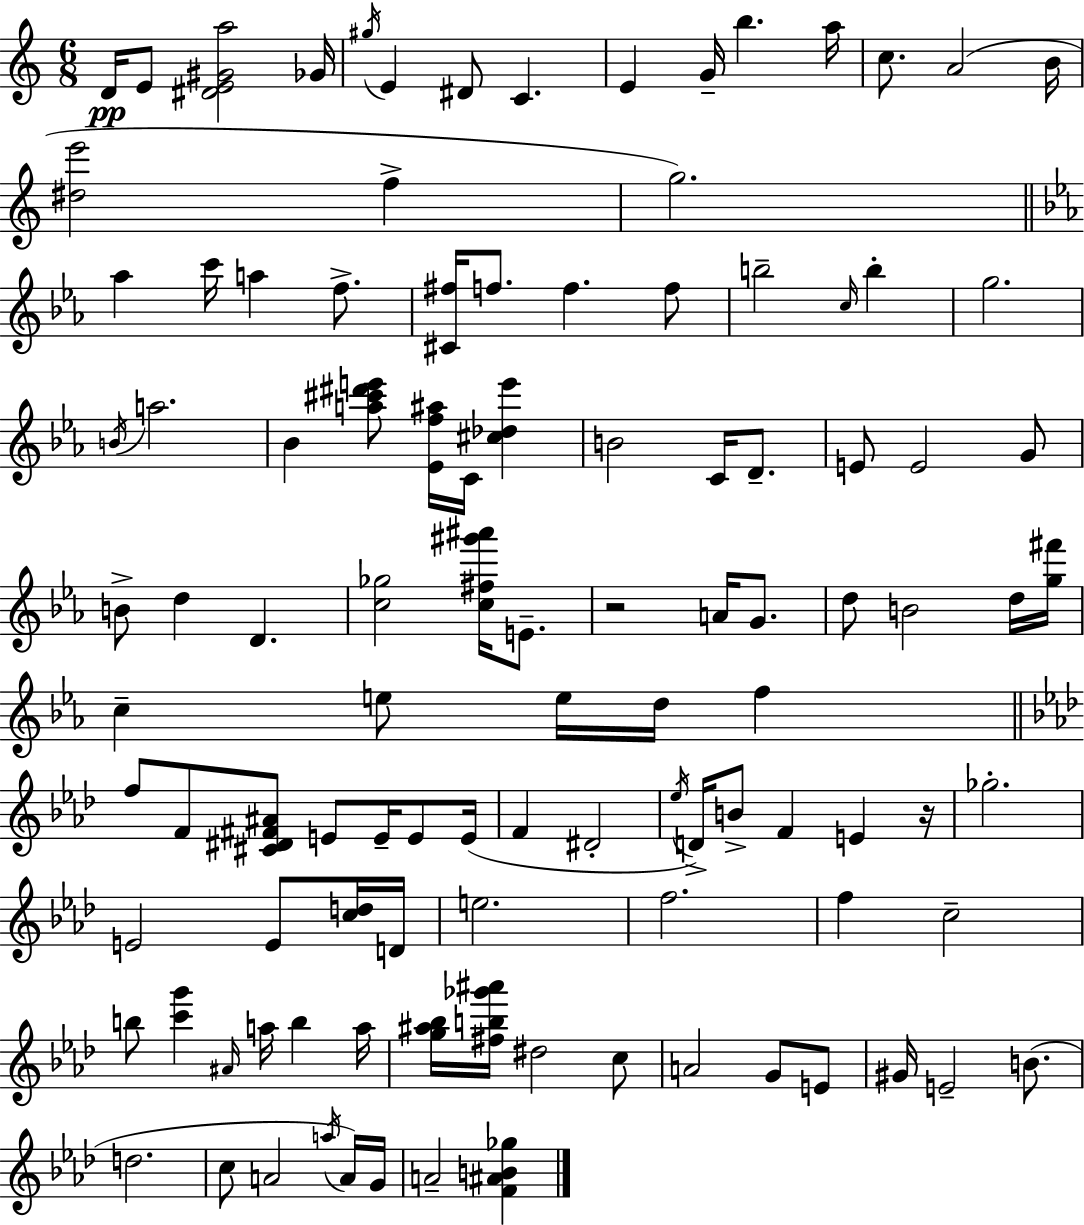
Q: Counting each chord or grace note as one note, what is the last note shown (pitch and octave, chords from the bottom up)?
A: [F4,A#4,B4,Gb5]